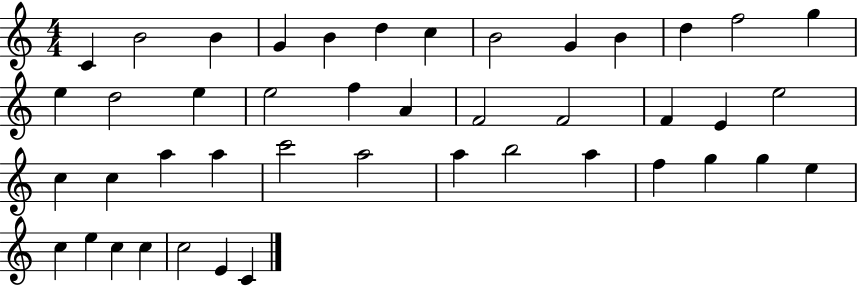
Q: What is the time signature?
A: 4/4